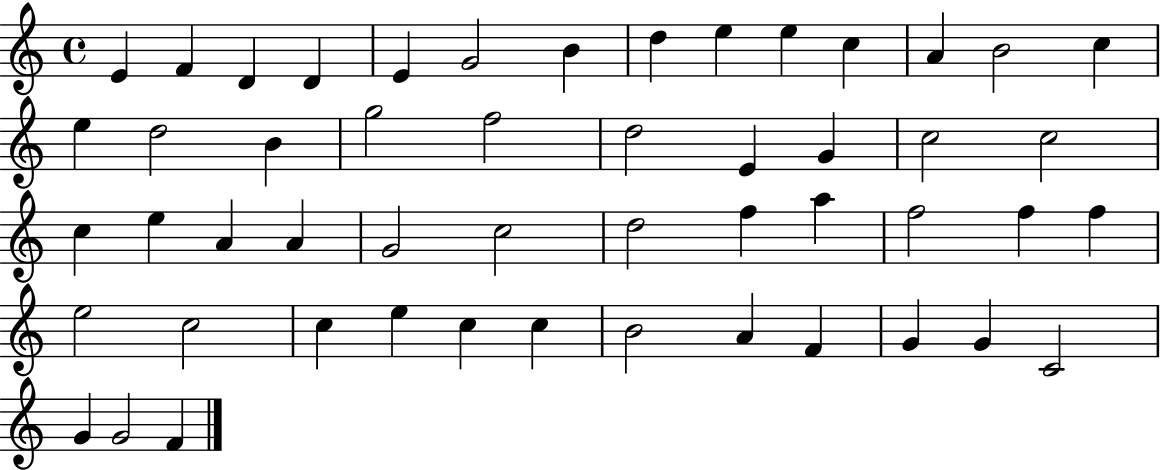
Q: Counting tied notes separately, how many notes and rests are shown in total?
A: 51